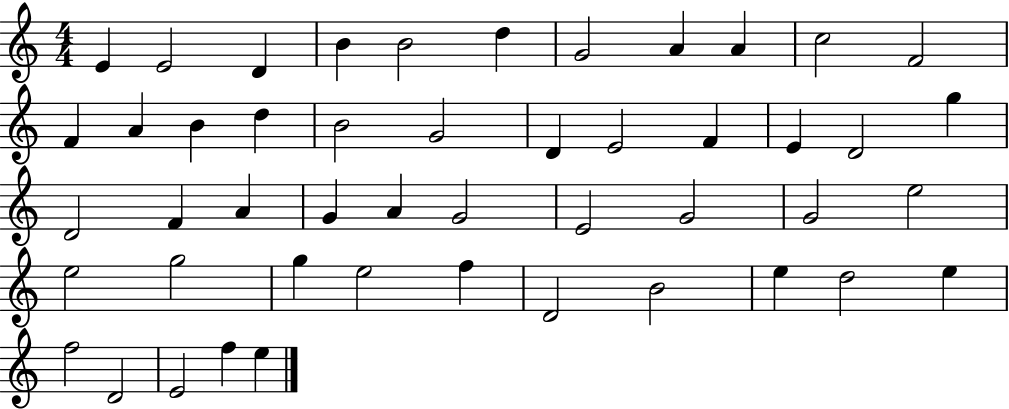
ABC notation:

X:1
T:
M:4/4
L:1/8
K:C
E2 E4 D2 | B2 B4 d2 | G4 A2 A2 | c4 F4 |
F2 A2 B2 d2 | B4 G4 | D2 E4 F2 | E2 D4 g2 |
D4 F2 A2 | G2 A2 G4 | E4 G4 | G4 e4 |
e4 g4 | g2 e4 f2 | D4 B4 | e2 d4 e2 |
f4 D4 | E4 f2 e2 |]